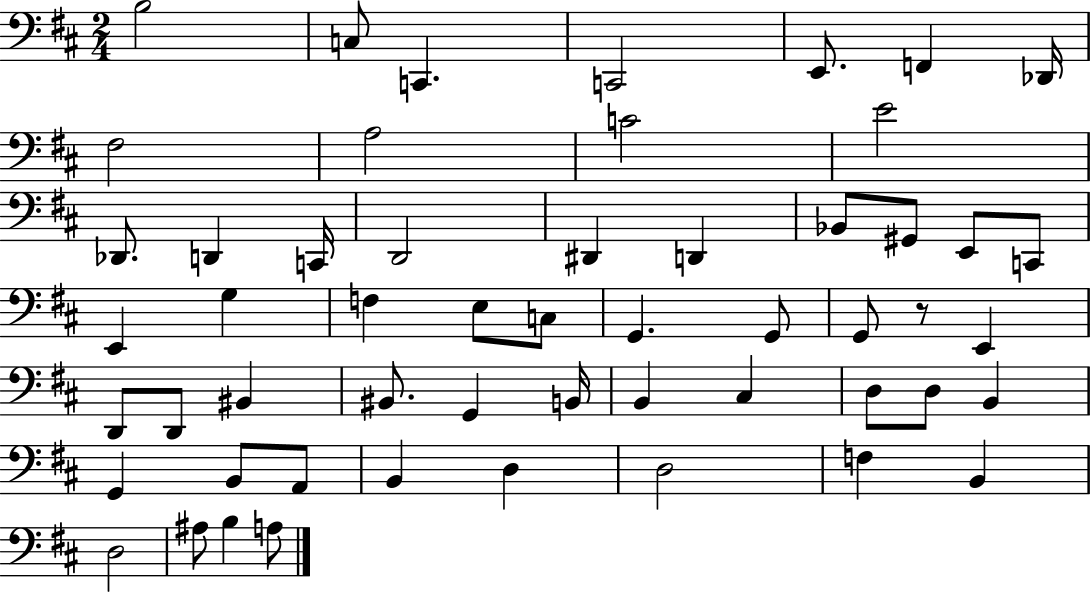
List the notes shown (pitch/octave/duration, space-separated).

B3/h C3/e C2/q. C2/h E2/e. F2/q Db2/s F#3/h A3/h C4/h E4/h Db2/e. D2/q C2/s D2/h D#2/q D2/q Bb2/e G#2/e E2/e C2/e E2/q G3/q F3/q E3/e C3/e G2/q. G2/e G2/e R/e E2/q D2/e D2/e B#2/q B#2/e. G2/q B2/s B2/q C#3/q D3/e D3/e B2/q G2/q B2/e A2/e B2/q D3/q D3/h F3/q B2/q D3/h A#3/e B3/q A3/e